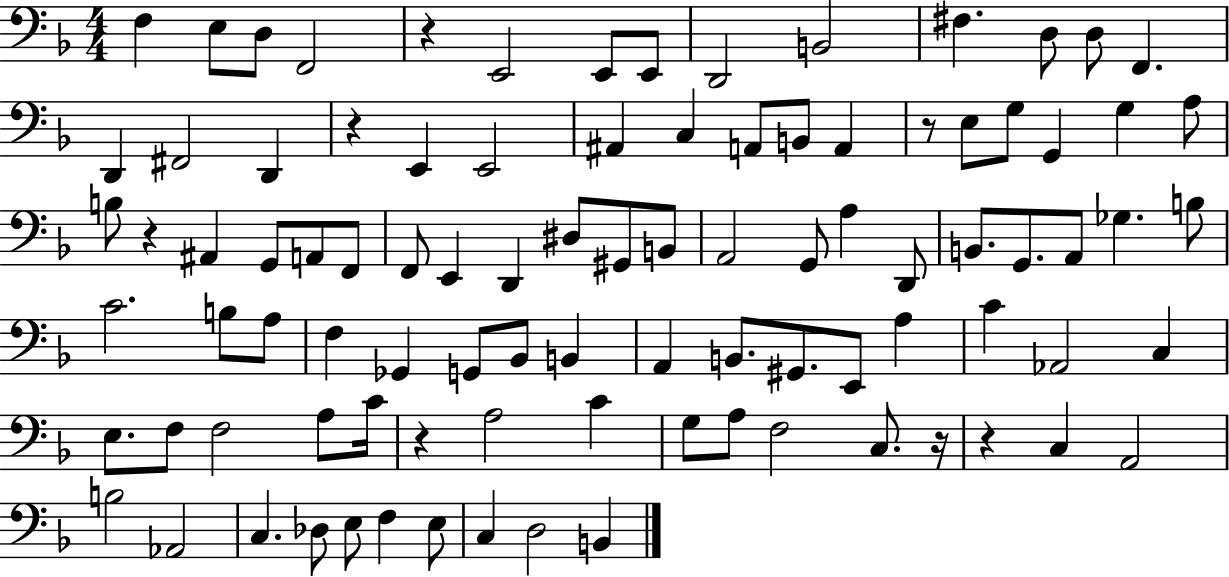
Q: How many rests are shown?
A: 7